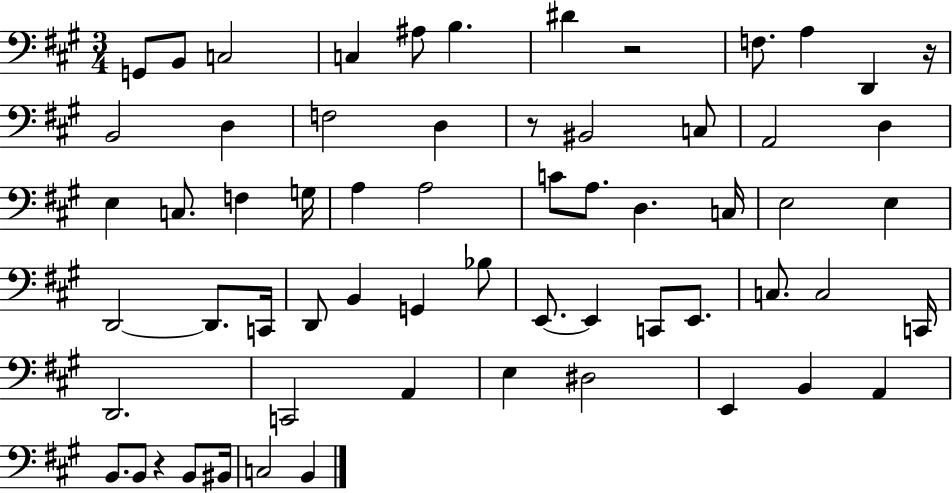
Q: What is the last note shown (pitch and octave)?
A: B2